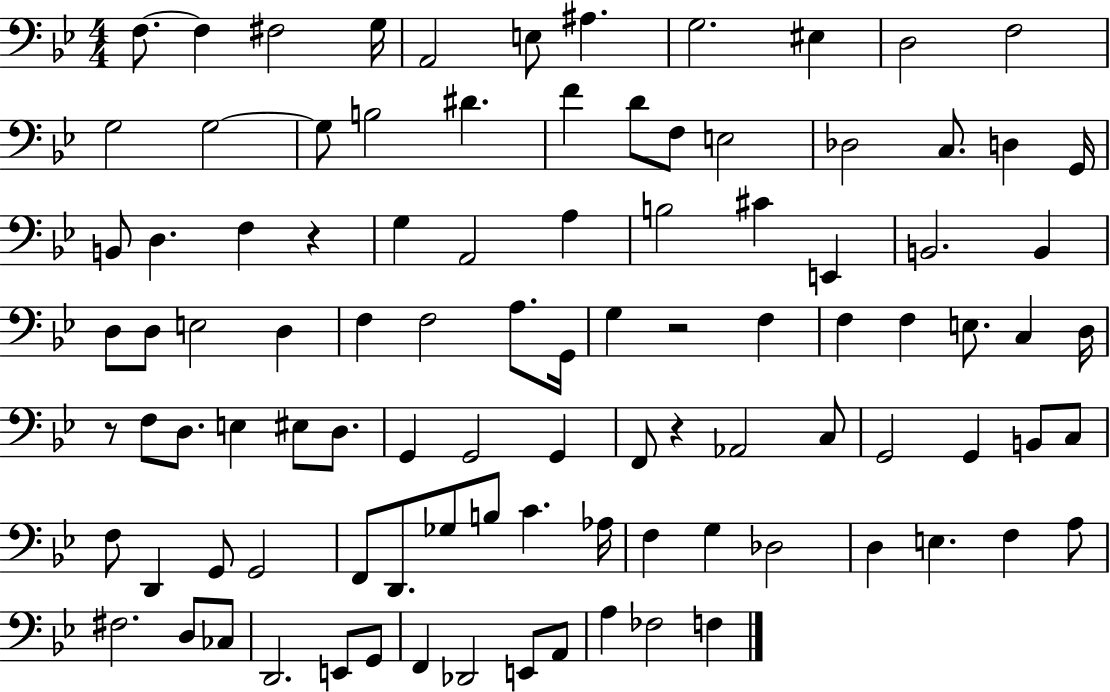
{
  \clef bass
  \numericTimeSignature
  \time 4/4
  \key bes \major
  f8.~ f4 fis2 g16 | a,2 e8 ais4. | g2. eis4 | d2 f2 | \break g2 g2~ | g8 b2 dis'4. | f'4 d'8 f8 e2 | des2 c8. d4 g,16 | \break b,8 d4. f4 r4 | g4 a,2 a4 | b2 cis'4 e,4 | b,2. b,4 | \break d8 d8 e2 d4 | f4 f2 a8. g,16 | g4 r2 f4 | f4 f4 e8. c4 d16 | \break r8 f8 d8. e4 eis8 d8. | g,4 g,2 g,4 | f,8 r4 aes,2 c8 | g,2 g,4 b,8 c8 | \break f8 d,4 g,8 g,2 | f,8 d,8. ges8 b8 c'4. aes16 | f4 g4 des2 | d4 e4. f4 a8 | \break fis2. d8 ces8 | d,2. e,8 g,8 | f,4 des,2 e,8 a,8 | a4 fes2 f4 | \break \bar "|."
}